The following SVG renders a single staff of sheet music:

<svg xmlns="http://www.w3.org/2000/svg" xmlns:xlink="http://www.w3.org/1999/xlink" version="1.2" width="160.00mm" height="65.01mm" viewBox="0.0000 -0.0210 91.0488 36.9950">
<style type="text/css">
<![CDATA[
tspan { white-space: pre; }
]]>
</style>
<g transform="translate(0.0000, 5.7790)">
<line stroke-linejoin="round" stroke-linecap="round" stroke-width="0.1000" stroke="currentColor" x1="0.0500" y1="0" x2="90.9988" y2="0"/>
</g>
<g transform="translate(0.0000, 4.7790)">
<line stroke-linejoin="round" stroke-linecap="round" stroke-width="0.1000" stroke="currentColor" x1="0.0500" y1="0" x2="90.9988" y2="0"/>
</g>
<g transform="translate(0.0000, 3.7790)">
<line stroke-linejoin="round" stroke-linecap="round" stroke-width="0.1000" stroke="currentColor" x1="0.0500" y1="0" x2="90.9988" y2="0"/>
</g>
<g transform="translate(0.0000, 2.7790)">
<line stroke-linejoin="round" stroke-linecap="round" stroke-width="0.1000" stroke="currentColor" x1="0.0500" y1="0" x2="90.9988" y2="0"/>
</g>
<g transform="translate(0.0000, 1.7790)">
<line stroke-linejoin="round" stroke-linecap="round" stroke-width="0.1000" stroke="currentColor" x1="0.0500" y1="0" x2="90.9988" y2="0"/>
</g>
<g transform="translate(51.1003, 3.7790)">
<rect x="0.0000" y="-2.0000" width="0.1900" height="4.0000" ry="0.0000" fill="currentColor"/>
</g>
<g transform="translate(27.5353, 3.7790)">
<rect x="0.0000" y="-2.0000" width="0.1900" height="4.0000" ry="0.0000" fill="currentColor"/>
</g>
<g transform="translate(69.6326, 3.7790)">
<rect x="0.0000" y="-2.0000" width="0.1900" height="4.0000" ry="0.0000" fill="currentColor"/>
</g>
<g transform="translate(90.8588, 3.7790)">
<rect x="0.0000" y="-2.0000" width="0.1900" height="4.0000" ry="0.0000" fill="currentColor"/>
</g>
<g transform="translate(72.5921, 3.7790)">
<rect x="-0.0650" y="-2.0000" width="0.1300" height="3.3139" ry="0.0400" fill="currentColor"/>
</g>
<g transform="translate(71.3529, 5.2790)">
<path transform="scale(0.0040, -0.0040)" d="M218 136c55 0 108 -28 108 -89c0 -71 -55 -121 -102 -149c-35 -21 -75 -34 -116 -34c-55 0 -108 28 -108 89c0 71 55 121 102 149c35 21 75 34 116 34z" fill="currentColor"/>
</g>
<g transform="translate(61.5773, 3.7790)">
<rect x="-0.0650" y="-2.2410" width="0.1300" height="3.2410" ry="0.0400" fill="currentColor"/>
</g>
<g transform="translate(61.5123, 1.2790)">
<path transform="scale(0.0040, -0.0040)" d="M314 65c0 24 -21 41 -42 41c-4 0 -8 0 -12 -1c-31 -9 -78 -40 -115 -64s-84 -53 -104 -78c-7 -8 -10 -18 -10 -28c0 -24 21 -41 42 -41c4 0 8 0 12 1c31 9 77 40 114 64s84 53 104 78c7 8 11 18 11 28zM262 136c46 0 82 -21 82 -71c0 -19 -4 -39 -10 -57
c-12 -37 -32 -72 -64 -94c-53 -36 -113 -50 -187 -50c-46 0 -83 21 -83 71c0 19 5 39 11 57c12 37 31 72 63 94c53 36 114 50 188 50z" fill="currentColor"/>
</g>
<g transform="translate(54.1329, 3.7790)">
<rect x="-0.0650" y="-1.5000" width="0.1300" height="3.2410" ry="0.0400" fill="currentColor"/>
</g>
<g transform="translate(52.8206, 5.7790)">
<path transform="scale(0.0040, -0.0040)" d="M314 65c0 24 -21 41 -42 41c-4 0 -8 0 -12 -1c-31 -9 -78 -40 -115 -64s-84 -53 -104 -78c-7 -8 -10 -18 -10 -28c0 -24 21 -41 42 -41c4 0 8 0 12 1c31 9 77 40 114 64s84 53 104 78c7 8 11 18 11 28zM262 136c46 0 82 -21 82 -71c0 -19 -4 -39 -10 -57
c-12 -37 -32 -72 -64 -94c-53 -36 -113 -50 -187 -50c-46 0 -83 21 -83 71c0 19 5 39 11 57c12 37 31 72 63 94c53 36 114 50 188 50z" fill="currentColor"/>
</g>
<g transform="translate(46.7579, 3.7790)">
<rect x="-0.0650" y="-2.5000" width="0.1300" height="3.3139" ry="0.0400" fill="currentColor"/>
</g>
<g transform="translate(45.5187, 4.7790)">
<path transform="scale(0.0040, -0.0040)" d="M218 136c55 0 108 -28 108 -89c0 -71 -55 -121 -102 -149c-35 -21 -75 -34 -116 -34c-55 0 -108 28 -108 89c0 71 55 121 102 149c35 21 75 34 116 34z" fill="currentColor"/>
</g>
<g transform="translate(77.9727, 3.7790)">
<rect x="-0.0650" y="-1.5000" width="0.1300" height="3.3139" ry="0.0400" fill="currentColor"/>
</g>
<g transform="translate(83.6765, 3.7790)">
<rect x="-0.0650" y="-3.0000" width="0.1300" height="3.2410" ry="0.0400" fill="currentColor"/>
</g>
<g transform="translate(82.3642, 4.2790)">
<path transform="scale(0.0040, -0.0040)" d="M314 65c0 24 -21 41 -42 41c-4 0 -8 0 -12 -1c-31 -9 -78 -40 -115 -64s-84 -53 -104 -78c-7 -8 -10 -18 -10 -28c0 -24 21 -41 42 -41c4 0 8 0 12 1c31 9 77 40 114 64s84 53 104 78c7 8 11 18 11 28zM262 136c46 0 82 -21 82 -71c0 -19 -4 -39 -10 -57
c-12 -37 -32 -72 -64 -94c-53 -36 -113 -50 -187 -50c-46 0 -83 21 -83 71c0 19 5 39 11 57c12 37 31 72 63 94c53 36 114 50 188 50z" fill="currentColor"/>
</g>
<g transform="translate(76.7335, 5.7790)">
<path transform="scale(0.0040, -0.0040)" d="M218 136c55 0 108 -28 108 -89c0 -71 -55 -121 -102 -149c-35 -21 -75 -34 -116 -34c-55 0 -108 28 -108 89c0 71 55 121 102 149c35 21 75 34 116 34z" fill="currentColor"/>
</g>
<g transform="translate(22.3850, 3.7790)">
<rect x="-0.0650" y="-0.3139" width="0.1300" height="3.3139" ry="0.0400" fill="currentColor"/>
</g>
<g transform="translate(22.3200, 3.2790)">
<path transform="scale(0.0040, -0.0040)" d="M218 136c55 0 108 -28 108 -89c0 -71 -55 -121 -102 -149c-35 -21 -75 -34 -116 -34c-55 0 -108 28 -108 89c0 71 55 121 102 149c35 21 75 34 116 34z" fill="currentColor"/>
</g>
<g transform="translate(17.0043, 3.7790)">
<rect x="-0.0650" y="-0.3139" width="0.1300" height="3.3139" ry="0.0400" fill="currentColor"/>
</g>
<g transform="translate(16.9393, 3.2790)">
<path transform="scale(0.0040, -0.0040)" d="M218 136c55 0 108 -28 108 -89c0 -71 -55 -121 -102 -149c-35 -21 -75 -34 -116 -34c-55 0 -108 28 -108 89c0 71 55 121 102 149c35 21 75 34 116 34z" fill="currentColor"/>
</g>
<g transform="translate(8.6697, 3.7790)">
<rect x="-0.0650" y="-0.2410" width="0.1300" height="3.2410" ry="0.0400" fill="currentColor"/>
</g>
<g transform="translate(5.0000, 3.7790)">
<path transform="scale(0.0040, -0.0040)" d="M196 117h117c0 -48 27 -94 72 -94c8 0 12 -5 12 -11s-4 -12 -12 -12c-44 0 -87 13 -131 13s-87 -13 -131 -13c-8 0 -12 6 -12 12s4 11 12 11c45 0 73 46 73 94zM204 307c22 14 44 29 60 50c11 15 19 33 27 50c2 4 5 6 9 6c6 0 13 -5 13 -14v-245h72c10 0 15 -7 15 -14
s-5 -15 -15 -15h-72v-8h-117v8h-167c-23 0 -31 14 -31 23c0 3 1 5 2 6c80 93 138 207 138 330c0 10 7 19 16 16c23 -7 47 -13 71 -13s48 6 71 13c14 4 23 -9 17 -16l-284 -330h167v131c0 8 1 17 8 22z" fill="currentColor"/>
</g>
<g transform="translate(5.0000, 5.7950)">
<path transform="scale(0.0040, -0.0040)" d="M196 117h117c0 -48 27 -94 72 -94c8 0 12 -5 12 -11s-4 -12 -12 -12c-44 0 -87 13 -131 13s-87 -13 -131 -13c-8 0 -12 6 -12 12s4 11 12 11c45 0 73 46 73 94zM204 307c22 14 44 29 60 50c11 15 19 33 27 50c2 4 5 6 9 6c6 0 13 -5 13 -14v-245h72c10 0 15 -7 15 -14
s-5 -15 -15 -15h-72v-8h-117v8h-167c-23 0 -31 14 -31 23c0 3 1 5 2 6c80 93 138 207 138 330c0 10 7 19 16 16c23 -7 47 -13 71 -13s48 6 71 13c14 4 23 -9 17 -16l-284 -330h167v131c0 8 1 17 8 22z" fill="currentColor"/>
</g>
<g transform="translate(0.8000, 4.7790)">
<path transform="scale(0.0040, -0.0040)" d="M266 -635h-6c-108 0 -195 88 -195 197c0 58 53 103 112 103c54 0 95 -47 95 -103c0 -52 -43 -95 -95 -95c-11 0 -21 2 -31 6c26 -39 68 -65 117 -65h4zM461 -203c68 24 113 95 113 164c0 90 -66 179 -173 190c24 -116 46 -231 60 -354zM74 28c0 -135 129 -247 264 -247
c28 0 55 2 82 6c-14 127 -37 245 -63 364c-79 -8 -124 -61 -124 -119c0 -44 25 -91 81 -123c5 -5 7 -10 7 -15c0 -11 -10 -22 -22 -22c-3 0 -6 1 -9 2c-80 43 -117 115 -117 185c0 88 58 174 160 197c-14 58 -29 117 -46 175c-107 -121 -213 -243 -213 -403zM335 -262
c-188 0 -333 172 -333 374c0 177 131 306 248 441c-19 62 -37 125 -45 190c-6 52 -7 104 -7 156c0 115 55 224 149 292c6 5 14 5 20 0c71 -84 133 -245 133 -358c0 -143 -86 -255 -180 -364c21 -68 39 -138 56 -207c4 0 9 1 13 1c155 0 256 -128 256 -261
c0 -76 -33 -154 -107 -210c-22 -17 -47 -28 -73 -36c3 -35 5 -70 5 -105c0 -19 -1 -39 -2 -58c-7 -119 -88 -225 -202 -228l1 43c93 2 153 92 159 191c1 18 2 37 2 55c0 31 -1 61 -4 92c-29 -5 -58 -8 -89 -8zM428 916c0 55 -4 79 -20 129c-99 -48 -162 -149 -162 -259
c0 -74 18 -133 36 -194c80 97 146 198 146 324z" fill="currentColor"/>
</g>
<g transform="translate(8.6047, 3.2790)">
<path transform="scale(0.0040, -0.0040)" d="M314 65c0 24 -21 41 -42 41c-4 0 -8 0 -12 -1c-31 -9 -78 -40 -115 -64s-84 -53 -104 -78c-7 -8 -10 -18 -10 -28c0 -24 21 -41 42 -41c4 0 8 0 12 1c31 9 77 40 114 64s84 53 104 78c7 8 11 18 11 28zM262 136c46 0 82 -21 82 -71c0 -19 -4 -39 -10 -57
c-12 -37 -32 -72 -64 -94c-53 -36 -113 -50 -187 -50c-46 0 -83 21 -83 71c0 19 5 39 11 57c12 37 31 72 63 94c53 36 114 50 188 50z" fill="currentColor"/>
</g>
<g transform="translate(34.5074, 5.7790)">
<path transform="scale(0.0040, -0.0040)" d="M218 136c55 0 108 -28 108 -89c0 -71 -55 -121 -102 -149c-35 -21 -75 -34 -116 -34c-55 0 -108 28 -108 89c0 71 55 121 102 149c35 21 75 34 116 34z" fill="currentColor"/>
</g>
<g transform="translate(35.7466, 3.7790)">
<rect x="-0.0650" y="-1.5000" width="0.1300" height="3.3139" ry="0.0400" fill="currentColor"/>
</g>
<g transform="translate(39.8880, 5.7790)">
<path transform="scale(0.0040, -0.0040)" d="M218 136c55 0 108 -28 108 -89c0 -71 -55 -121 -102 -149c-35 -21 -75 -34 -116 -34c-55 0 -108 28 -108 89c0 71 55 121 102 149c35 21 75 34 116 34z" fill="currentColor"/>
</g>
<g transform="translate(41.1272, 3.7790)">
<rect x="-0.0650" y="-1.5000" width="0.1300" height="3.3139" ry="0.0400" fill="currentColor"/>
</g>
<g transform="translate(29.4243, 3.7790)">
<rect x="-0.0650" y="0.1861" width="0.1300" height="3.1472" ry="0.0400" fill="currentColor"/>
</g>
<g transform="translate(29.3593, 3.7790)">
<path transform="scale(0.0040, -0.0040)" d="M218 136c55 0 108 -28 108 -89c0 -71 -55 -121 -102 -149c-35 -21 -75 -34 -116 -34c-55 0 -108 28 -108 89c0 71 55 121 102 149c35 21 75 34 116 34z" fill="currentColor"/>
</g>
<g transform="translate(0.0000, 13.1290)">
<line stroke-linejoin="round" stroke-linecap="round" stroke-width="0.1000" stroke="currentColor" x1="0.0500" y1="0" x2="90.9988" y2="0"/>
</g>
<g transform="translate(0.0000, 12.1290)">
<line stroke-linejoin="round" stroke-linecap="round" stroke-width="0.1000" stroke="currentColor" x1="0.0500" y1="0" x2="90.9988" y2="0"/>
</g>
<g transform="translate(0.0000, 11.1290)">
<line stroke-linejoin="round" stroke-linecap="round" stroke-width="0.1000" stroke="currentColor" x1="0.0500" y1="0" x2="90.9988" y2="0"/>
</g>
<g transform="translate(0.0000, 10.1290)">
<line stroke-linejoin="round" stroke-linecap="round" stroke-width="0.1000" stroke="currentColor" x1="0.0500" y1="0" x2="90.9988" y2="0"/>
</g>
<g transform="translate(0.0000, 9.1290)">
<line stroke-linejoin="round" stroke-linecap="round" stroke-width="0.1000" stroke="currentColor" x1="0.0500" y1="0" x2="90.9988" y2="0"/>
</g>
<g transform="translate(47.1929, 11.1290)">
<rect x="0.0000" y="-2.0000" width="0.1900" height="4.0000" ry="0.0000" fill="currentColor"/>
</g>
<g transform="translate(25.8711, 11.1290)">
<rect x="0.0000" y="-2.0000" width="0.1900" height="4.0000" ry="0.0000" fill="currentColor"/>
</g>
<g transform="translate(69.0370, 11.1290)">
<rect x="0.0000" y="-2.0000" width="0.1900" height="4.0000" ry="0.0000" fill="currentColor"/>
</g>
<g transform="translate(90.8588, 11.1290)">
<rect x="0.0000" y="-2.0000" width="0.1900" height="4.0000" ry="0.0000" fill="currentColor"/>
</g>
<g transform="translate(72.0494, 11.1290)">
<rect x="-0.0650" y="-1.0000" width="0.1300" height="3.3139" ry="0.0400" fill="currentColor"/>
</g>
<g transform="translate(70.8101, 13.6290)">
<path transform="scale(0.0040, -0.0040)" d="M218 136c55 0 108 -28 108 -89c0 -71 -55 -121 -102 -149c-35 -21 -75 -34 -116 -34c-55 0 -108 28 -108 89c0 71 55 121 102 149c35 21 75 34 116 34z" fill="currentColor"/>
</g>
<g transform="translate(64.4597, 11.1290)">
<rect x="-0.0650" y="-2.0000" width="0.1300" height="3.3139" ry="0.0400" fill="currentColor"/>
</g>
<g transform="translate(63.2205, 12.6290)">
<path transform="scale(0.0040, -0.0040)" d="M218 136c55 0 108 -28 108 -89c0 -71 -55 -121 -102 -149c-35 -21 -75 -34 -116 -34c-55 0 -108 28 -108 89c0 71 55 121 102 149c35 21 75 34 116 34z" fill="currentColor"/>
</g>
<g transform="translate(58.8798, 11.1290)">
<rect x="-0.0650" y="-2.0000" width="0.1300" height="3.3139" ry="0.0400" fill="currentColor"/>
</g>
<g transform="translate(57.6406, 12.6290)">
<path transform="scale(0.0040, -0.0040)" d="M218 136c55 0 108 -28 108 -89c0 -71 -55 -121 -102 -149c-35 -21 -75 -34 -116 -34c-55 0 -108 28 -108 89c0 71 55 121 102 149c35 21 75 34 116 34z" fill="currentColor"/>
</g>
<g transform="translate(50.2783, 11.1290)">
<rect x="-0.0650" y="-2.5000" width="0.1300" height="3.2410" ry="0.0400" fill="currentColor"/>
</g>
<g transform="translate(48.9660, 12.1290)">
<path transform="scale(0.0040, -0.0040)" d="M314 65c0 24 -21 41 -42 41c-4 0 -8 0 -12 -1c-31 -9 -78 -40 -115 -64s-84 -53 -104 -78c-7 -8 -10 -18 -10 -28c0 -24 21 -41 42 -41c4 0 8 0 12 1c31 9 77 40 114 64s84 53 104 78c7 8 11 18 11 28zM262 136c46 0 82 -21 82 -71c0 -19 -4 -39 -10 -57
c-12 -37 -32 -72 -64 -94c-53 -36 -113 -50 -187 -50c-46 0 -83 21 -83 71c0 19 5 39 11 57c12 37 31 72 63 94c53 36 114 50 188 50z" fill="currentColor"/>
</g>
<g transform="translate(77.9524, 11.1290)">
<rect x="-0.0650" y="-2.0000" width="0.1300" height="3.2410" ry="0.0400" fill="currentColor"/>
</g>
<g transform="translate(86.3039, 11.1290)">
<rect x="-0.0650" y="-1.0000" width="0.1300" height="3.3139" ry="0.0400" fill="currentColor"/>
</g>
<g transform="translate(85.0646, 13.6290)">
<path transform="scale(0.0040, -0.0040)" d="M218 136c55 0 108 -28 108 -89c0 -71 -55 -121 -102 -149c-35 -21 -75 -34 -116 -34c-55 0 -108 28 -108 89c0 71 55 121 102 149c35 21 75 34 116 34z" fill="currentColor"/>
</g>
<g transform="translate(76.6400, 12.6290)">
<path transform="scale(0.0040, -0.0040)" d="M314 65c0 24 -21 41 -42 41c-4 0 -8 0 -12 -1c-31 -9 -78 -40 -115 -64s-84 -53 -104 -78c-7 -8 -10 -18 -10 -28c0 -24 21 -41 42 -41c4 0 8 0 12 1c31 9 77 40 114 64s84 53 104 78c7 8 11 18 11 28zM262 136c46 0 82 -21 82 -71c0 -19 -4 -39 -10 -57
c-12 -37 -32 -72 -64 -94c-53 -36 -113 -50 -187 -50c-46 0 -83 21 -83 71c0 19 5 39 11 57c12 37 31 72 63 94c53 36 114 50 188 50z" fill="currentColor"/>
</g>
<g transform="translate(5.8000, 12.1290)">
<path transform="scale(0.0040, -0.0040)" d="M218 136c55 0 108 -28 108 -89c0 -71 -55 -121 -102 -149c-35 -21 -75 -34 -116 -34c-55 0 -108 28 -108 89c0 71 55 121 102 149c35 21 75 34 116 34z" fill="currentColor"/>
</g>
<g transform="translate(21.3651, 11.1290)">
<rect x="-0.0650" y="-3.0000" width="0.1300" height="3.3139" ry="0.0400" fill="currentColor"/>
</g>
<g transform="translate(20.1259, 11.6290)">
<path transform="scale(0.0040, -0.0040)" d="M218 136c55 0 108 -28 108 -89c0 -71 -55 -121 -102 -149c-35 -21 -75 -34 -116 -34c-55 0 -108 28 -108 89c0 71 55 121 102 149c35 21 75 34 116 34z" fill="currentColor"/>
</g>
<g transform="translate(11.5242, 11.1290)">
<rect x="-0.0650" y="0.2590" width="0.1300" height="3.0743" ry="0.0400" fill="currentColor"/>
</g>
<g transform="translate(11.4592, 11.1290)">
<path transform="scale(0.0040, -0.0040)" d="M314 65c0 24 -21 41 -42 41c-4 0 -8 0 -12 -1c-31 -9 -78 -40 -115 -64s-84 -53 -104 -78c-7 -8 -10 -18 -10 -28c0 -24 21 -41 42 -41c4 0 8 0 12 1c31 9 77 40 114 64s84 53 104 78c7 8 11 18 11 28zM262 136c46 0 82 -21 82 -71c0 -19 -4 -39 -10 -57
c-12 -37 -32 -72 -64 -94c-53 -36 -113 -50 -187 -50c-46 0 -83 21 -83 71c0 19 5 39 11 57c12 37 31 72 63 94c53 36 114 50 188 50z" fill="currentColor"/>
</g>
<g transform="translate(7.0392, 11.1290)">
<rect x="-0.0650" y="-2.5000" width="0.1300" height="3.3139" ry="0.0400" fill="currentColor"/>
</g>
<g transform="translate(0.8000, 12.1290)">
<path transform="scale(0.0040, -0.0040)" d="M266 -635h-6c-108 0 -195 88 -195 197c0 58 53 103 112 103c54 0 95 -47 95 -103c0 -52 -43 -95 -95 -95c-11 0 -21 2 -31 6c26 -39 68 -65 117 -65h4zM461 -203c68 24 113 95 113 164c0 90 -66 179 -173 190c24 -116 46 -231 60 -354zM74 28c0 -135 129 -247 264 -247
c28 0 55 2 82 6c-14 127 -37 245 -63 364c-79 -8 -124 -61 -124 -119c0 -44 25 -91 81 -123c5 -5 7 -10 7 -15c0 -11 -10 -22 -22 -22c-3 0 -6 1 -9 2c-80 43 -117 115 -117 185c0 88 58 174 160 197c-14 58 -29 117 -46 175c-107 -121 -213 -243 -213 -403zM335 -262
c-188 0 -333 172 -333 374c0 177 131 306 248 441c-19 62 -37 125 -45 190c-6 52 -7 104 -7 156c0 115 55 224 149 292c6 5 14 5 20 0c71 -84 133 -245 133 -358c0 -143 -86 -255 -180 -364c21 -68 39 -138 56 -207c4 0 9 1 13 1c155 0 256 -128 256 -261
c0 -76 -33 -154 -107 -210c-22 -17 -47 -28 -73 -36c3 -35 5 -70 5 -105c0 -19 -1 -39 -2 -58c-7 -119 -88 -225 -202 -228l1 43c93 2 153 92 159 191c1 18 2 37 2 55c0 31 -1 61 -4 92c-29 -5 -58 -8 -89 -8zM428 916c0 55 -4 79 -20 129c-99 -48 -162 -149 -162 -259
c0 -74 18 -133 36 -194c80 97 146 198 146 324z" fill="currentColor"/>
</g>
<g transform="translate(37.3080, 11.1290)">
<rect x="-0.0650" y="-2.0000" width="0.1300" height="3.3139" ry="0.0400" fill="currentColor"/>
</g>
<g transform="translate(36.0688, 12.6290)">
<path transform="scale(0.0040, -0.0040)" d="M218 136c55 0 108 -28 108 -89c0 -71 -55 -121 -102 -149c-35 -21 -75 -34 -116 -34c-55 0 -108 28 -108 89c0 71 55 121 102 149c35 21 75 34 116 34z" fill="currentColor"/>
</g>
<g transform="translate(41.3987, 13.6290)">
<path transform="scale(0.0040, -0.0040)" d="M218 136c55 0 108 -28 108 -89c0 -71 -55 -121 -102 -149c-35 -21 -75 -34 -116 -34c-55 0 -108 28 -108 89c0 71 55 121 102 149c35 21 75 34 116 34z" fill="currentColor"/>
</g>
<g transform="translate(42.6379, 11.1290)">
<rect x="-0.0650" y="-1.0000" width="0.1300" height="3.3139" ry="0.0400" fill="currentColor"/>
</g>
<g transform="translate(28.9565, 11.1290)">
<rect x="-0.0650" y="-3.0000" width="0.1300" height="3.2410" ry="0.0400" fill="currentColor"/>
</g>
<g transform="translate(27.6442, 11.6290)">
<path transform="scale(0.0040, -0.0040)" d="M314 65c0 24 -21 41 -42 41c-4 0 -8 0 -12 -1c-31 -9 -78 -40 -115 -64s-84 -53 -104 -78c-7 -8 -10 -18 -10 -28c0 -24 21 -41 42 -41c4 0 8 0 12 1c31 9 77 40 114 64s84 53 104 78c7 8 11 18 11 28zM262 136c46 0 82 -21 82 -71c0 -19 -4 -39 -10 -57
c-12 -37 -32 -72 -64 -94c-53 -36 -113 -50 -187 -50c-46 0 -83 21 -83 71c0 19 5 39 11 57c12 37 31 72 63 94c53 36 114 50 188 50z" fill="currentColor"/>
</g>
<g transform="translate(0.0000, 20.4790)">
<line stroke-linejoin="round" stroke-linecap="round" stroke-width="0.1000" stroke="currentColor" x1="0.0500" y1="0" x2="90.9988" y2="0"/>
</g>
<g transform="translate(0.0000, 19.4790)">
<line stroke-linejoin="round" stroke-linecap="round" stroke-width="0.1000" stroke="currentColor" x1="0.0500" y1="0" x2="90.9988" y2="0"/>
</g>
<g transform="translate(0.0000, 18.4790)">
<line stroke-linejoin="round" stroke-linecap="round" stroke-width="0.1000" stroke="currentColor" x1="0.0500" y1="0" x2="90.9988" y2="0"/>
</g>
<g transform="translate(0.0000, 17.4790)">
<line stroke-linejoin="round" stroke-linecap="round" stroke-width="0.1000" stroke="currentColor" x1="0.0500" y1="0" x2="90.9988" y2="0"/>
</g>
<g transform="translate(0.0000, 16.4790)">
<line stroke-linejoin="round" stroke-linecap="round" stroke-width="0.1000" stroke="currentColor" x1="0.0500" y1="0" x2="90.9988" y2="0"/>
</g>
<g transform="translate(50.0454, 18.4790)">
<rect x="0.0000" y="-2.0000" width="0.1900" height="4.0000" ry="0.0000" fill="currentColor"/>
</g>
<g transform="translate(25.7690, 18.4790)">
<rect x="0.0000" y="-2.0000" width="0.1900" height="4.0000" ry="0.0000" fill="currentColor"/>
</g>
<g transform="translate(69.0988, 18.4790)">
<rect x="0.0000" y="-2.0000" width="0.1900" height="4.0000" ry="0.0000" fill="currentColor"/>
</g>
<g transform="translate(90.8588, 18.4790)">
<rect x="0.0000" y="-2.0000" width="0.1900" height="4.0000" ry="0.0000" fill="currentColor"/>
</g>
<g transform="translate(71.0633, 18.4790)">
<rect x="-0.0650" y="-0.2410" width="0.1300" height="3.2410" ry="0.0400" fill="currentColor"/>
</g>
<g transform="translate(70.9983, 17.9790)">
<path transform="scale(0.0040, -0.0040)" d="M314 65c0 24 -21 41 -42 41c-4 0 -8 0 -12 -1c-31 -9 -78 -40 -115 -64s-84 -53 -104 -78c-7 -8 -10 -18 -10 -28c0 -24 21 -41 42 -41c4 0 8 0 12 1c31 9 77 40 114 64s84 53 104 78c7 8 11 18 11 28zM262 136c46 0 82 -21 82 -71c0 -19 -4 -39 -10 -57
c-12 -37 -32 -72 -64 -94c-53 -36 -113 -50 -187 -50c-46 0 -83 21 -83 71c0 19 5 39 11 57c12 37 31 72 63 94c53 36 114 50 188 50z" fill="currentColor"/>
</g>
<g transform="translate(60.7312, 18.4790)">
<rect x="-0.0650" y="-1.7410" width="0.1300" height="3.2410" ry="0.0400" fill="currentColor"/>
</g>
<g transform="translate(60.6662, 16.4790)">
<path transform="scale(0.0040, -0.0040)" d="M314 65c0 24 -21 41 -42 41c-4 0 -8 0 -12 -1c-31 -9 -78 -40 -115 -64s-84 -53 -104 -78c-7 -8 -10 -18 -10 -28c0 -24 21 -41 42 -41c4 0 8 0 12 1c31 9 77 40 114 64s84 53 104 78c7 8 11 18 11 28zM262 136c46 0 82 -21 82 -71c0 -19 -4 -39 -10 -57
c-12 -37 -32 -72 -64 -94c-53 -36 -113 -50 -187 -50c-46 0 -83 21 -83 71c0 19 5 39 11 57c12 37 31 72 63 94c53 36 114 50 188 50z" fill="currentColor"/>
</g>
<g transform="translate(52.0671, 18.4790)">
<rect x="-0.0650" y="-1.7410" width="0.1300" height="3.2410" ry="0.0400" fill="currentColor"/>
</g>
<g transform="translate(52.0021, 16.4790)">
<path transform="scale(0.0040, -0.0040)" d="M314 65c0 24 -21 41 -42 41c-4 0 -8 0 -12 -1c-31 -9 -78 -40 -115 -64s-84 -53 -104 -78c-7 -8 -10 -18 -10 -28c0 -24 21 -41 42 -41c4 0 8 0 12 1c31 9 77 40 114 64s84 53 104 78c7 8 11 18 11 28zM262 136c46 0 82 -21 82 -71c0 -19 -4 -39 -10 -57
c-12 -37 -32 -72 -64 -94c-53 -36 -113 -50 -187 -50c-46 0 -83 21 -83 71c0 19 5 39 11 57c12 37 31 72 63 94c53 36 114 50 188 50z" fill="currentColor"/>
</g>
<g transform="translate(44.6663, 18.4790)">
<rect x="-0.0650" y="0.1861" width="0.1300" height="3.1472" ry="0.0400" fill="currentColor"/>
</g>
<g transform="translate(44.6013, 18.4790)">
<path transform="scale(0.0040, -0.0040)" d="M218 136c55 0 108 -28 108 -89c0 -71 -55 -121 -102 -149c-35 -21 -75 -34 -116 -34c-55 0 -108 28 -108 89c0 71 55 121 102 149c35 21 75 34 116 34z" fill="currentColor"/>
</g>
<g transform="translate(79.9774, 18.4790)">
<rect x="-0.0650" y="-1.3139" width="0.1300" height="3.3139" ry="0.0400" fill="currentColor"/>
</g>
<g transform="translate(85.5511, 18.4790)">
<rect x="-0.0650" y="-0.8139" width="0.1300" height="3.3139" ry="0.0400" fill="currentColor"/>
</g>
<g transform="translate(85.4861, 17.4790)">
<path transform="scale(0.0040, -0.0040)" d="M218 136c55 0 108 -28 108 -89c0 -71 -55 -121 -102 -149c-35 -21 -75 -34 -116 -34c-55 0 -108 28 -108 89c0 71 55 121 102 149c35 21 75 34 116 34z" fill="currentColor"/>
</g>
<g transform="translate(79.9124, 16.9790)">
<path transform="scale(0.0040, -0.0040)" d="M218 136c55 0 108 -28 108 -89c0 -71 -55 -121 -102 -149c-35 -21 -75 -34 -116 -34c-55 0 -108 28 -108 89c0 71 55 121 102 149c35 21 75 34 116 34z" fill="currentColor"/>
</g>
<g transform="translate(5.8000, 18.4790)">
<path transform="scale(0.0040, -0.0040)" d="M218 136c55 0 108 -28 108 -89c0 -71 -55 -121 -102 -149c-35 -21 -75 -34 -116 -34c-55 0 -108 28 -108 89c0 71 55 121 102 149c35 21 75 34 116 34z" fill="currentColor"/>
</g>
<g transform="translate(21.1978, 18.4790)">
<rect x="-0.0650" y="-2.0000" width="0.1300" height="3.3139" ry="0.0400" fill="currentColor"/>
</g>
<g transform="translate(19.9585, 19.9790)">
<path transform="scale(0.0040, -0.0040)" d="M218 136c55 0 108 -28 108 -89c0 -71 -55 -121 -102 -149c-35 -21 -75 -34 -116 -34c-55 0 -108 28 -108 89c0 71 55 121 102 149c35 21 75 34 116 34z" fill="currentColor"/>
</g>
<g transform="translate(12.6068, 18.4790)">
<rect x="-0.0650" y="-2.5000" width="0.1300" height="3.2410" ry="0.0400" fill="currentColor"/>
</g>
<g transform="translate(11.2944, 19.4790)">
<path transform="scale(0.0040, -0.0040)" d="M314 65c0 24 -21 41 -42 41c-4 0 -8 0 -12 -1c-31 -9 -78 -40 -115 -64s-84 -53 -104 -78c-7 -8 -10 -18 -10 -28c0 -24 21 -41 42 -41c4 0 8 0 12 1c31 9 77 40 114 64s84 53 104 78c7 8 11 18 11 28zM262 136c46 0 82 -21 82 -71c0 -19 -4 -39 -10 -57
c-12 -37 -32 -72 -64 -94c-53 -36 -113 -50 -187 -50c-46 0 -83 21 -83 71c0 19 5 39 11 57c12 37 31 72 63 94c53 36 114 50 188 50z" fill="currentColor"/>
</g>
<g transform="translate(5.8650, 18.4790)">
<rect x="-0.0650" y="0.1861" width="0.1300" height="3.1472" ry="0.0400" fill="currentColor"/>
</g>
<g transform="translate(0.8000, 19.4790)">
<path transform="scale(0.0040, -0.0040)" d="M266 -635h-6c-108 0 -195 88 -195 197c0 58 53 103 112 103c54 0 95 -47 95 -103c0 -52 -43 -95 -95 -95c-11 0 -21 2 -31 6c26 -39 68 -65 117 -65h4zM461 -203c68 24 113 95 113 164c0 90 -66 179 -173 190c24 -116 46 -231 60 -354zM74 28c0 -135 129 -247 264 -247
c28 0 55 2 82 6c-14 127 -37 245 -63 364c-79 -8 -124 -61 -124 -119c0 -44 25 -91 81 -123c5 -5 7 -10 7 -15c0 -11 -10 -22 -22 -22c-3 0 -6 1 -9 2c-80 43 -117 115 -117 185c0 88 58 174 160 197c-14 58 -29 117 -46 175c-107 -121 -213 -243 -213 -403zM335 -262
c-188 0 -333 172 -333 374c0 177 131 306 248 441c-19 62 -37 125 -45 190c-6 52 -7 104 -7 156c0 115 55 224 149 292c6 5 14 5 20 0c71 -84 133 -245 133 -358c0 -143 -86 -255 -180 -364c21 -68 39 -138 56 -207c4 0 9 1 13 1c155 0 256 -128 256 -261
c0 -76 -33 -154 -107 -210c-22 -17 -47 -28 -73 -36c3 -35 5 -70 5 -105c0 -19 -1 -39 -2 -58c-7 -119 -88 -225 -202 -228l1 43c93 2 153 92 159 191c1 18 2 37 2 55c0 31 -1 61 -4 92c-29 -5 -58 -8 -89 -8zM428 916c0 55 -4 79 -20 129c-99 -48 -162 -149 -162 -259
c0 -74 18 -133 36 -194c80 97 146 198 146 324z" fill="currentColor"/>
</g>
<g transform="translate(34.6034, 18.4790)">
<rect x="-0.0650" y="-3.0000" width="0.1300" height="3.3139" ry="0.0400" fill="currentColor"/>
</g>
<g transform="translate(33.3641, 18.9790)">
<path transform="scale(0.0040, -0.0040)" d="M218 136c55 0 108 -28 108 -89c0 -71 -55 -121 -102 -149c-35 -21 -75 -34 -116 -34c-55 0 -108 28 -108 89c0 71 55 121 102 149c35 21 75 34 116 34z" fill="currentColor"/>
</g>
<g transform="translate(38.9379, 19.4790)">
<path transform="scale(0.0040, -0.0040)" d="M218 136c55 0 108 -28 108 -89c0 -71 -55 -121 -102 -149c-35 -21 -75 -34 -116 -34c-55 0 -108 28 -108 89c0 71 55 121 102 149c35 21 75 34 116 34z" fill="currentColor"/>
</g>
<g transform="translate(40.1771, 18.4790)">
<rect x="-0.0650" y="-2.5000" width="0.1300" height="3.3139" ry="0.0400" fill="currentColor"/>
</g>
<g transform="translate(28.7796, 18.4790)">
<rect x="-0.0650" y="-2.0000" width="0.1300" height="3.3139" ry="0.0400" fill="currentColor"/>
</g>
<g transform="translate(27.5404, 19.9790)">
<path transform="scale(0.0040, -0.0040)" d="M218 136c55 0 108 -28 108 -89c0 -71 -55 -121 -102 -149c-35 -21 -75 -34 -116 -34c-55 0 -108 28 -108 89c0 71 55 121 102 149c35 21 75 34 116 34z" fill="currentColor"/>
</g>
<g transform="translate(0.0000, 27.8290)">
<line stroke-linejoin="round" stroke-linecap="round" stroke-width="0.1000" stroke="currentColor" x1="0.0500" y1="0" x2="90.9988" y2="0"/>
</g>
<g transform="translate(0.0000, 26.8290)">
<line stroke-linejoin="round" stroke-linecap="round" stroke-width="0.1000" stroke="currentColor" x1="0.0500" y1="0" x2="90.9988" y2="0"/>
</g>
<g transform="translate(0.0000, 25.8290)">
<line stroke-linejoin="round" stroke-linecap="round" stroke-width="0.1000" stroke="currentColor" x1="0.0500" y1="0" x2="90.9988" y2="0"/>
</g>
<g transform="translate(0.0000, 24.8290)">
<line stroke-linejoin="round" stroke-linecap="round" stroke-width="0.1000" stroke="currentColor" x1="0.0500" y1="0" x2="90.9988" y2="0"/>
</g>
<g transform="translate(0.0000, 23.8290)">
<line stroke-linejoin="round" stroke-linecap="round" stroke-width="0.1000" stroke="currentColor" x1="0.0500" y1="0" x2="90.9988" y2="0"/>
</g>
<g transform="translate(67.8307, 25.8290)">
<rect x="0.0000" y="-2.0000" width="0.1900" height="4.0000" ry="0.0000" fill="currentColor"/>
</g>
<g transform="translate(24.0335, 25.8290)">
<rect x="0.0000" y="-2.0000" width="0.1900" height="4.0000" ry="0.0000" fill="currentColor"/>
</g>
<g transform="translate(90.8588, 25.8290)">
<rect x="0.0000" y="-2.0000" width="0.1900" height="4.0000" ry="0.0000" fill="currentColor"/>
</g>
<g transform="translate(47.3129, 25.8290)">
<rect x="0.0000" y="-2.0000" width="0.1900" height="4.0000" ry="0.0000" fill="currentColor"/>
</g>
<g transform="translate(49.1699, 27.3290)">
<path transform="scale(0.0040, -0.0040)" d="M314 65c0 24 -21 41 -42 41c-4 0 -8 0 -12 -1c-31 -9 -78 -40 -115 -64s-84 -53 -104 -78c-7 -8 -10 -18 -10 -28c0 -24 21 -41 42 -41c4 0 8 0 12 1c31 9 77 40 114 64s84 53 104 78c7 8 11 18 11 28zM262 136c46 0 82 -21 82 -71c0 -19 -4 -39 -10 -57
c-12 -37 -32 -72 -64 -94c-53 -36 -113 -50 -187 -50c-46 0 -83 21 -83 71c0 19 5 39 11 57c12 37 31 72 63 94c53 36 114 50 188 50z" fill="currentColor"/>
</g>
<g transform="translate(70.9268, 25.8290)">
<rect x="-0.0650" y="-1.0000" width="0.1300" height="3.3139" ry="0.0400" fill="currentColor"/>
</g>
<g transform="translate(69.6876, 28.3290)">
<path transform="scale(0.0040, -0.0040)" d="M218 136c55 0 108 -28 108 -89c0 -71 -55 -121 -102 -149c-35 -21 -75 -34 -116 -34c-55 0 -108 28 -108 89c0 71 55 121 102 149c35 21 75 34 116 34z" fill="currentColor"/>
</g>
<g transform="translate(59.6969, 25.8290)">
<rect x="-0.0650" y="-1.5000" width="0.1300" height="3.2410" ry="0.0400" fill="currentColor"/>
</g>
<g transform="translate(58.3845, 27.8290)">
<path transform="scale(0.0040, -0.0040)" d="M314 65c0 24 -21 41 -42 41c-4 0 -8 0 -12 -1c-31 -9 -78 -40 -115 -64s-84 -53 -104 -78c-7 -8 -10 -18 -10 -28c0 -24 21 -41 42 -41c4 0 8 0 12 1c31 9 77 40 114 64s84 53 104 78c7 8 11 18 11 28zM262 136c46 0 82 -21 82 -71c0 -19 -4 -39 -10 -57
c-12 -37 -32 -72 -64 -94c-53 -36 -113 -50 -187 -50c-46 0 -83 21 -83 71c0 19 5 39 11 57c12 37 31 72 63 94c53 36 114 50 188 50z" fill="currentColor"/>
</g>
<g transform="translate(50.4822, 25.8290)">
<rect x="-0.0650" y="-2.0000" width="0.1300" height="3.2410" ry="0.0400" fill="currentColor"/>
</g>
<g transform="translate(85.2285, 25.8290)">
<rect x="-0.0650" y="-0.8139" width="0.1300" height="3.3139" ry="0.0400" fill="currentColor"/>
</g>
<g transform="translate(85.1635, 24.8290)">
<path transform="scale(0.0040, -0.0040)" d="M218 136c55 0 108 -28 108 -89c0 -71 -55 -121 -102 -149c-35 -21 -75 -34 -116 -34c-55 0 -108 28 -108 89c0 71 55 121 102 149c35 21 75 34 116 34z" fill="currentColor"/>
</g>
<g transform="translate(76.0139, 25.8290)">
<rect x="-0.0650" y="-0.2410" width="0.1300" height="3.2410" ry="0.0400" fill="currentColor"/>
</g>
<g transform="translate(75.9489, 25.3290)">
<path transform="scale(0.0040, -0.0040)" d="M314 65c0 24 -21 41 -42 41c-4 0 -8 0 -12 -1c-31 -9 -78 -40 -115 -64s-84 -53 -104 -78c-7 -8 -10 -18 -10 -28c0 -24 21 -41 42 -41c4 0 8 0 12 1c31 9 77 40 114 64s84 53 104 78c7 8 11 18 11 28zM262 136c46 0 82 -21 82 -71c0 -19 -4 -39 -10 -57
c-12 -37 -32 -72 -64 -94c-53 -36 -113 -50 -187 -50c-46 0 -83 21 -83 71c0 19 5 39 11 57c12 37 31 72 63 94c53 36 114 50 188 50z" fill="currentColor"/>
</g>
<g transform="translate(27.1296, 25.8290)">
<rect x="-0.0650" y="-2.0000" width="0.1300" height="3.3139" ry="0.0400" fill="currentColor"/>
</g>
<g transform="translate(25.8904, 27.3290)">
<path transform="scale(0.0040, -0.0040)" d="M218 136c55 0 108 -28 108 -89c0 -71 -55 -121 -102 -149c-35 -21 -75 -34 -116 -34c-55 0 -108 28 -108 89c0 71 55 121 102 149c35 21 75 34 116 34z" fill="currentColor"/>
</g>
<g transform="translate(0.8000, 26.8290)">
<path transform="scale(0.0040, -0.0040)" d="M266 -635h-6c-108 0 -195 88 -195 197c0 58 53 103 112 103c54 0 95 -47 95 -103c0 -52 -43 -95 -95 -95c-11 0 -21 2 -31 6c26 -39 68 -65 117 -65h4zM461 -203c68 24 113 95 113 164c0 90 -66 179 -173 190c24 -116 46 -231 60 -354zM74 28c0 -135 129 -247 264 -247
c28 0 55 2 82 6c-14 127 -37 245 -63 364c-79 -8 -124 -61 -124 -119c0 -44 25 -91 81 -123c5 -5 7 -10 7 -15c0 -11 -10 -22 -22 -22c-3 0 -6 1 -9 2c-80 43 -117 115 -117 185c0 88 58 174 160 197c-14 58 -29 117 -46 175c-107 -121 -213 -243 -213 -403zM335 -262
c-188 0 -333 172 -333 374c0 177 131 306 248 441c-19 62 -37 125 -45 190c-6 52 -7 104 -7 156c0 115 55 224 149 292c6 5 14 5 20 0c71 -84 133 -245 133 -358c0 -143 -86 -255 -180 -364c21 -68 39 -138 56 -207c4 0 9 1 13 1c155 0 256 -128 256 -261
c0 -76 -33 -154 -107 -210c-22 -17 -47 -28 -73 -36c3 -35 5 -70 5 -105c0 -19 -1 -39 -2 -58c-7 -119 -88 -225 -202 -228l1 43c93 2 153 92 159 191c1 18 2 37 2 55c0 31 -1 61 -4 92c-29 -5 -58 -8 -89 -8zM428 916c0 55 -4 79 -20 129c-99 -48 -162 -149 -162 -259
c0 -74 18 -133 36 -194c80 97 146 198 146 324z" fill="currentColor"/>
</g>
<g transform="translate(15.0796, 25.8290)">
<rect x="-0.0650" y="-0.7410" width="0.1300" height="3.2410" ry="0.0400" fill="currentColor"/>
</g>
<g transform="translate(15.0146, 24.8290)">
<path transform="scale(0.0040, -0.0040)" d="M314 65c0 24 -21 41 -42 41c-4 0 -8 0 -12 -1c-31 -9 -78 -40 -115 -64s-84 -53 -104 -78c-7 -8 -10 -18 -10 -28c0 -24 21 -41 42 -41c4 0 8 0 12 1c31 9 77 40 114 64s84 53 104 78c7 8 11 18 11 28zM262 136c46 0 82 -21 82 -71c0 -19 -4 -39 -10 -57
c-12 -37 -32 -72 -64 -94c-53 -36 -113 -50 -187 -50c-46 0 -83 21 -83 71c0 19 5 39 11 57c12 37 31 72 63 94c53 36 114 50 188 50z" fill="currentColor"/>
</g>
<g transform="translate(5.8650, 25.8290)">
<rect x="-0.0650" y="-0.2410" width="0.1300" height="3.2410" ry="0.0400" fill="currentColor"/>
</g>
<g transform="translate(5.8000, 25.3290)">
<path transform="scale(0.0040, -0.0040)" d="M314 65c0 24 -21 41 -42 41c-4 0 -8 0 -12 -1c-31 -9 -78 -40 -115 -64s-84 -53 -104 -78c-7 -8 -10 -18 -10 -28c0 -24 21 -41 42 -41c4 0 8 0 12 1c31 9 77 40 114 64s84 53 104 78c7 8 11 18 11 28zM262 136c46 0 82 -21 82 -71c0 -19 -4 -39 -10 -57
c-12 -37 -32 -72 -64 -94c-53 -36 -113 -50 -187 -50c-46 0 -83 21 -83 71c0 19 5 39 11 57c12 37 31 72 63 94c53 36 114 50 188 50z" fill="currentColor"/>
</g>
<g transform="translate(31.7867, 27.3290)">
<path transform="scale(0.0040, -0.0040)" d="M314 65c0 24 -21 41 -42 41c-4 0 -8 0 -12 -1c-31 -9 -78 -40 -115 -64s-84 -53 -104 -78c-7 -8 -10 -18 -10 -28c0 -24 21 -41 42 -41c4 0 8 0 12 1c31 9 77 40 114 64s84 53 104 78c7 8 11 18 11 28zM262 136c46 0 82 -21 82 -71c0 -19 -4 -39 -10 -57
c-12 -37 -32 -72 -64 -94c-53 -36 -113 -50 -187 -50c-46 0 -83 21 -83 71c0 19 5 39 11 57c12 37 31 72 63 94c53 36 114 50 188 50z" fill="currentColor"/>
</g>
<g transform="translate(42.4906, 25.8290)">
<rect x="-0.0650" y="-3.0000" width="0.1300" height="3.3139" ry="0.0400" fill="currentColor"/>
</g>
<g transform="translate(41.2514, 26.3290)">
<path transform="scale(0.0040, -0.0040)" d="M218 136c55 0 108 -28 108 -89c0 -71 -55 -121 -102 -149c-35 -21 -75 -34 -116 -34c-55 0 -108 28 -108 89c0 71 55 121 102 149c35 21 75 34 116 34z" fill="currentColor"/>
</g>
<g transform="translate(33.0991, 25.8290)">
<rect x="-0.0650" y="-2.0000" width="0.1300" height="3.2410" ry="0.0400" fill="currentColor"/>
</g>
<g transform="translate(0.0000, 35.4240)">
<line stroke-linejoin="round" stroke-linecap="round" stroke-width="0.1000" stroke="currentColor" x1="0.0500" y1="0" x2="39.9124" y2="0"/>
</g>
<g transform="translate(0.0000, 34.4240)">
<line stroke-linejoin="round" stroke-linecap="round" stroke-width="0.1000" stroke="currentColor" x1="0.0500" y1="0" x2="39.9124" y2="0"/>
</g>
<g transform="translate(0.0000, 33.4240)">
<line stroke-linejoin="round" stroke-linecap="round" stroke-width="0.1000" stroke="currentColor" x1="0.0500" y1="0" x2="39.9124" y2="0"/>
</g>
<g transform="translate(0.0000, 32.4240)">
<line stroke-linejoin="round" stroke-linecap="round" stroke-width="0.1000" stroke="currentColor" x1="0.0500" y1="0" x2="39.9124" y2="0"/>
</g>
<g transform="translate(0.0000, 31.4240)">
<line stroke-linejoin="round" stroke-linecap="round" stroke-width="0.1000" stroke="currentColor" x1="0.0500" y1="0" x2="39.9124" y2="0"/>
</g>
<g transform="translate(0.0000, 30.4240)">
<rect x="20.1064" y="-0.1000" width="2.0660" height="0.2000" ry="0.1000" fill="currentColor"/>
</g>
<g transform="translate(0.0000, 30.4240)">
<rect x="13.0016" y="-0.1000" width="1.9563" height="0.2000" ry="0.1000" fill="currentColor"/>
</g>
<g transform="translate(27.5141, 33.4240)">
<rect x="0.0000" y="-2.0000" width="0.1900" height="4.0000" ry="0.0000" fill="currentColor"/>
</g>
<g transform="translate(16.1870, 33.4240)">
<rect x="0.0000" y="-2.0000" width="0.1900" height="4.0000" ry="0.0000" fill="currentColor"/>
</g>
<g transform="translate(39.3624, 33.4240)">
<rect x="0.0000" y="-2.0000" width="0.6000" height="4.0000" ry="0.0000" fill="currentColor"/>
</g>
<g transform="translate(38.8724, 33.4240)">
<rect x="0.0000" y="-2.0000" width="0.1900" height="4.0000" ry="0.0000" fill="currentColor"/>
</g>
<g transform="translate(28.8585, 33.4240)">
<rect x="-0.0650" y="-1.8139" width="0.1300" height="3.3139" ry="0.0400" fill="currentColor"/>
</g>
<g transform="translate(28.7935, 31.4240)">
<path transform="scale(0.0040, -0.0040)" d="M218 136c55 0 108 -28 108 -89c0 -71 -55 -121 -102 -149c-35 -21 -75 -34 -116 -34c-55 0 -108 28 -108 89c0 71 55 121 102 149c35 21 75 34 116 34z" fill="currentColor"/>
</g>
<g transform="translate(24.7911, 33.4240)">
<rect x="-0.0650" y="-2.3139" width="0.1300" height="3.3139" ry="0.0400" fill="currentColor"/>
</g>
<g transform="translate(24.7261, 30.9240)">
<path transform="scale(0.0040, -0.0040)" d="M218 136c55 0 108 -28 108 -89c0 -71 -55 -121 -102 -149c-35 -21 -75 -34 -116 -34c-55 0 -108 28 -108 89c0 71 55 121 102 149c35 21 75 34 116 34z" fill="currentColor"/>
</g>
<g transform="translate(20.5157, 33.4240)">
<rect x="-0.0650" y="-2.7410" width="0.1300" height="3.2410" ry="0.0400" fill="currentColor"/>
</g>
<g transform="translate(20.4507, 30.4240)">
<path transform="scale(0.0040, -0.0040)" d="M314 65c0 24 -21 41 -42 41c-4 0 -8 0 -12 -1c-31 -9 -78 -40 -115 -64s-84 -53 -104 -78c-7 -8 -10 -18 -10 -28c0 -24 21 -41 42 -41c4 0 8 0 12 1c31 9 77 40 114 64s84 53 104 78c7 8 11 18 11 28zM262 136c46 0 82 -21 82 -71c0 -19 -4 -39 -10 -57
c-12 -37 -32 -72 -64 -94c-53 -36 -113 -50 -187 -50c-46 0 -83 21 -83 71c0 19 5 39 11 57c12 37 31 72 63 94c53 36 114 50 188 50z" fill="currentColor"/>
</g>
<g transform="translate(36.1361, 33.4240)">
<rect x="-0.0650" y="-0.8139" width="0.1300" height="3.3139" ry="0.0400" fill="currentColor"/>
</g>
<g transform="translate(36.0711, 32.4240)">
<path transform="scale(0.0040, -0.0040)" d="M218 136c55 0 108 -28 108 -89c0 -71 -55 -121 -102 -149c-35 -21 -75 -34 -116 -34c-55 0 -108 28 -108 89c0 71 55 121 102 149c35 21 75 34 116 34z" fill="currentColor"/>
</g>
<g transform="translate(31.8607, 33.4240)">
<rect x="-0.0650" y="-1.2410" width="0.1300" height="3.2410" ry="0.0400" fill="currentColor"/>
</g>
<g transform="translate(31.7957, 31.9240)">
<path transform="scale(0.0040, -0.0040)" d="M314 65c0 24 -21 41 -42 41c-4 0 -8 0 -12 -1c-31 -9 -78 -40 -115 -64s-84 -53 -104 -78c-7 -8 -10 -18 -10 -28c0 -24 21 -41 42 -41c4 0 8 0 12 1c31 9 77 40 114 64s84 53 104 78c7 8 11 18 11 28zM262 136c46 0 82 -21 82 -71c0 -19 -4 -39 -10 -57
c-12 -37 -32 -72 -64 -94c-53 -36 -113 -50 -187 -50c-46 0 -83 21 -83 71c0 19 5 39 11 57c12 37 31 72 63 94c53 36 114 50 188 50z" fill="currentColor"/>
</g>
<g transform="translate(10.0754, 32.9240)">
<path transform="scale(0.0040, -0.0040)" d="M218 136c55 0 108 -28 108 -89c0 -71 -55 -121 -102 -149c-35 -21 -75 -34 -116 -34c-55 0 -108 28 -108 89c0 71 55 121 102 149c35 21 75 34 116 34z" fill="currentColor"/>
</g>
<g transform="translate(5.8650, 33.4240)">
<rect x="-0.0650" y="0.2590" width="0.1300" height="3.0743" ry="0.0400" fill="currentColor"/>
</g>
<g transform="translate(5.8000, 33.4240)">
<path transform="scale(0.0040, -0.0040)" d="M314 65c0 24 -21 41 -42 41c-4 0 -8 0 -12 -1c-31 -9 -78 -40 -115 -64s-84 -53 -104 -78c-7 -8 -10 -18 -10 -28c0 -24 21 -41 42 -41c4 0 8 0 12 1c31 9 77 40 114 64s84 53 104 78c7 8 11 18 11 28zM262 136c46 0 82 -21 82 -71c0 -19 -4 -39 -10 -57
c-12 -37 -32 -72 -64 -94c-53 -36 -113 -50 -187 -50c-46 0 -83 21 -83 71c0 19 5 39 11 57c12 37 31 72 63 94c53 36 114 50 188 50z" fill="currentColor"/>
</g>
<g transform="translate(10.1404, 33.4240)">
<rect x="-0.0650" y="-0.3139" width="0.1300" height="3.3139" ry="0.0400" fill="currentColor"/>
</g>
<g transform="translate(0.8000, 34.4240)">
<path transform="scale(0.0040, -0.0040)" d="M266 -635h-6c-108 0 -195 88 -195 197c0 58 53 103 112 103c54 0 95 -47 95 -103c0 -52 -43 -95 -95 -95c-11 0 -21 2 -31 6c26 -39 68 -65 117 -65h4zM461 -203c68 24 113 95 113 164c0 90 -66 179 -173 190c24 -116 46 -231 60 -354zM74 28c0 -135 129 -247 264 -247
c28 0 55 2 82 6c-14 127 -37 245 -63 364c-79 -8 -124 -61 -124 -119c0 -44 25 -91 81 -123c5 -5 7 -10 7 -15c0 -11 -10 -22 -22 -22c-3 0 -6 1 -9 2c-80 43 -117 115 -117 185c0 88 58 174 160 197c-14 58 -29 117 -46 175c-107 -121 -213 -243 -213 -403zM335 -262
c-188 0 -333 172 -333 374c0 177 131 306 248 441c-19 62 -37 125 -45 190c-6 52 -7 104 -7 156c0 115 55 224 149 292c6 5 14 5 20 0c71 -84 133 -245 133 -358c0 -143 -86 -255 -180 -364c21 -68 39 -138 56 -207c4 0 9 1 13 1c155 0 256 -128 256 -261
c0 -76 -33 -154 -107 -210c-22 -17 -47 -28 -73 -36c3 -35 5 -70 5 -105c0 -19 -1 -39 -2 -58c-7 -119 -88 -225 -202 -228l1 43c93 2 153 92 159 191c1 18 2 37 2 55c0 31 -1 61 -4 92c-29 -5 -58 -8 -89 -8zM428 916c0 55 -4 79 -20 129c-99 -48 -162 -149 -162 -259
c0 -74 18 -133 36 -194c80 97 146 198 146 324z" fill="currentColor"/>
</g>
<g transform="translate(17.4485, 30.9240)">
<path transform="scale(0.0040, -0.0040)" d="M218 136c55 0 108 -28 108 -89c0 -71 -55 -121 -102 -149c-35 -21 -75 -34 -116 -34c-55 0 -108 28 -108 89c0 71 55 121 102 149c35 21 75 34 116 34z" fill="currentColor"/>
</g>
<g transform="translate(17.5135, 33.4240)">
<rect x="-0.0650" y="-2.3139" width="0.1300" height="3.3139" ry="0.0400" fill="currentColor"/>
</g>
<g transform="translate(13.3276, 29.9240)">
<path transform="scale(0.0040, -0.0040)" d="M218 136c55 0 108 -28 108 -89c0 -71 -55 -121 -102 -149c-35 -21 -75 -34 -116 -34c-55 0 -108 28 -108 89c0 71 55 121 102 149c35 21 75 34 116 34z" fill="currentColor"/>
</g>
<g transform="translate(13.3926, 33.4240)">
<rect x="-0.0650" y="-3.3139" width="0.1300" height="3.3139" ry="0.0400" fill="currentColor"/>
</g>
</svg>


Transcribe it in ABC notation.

X:1
T:
M:4/4
L:1/8
K:C
c4 c2 c2 | B2 E2 E2 G2 | E4 g4 | F2 E2 A4 |
G2 B4 A2 | A4 F2 D2 | G4 F2 F2 | D2 F4 D2 |
B2 G4 F2 | F2 A2 G2 B2 | f4 f4 | c4 e2 d2 |
c4 d4 | F2 F4 A2 | F4 E4 | D2 c4 d2 |
B4 c2 b2 | g2 a4 g2 | f2 e4 d2 |]